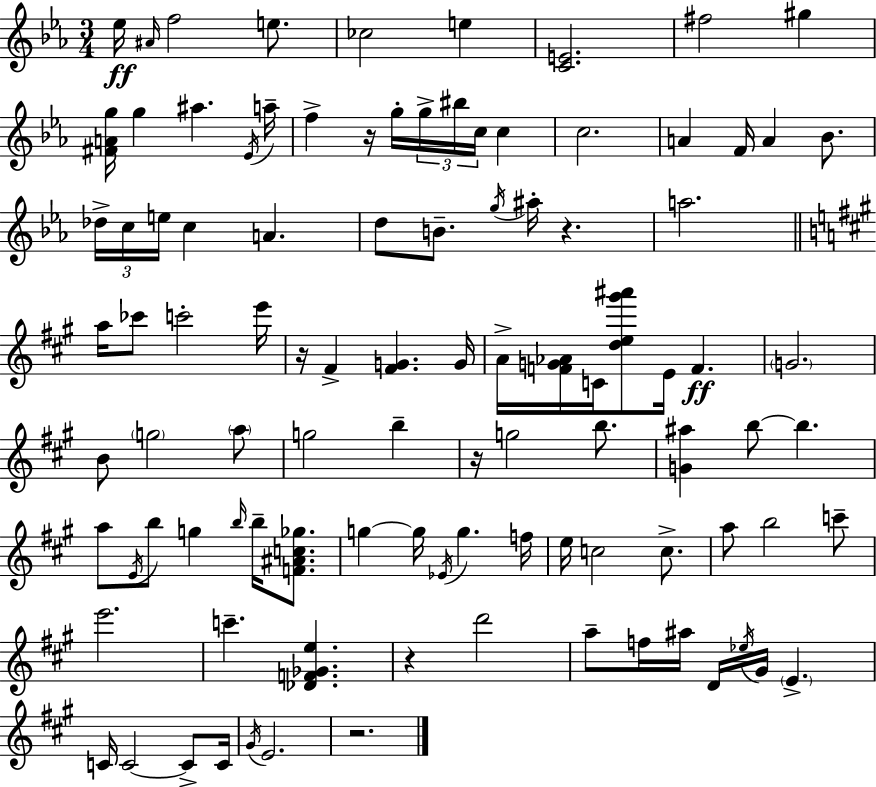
X:1
T:
M:3/4
L:1/8
K:Eb
!ff!e/2 {^A/2} f4 =e3/2 | _c4 =e2 | [C=E]6 | ^f4 ^g2 |
[^F=Ag]/2 g2 ^a3 {/E/2} !tenuto!=a/2 | !accent!f2 z/2 .g/2 (3!accent!g/2 ^b/2 c/2 c2 | c6 | =A2 F/2 =A2 B3/2 |
(3!accent!_d/2 c/2 =e/2 c2 =A3 | d !tenuto!=B3/2 {/g/2} .^a/2 z3 | =a6 ||
K:A
a/2 _c' .=c'4 e'/2 | z/2 !accent!F2 [F=G]3 =G/2 | !accent!A/2 [=F=G_A]/2 =C/2 [de^g'^a'] E/2 !ff!=F3 | =G6 |
B =g4 a | =g4 !tenuto!b2 | z/2 =g4 b3/2 | [=G^a]2 b- b3 |
a {/E/2} b =g2 {b/2} !tenuto!b/2 [=F^A=c_g]3/2 | =g2- =g/2 {/_E/2} =g3 =f/2 | e/2 =c4 !accent!=c3/2 | a b4 !tenuto!=c' |
e'6 | !tenuto!=c'3 [_D=F_Ge]3 | z2 d'4 | !tenuto!a =f/2 ^a/2 D/2 {/_e/2} G/2 !accent!=E3 |
=C/2 =C4- !accent!=C =C/2 | {/G/2} E6 | z6 |]